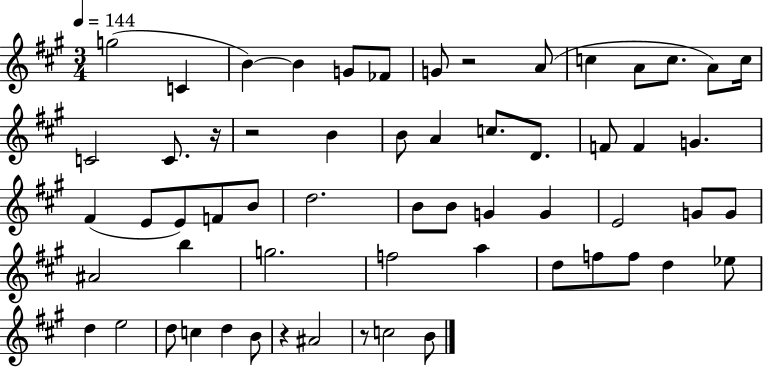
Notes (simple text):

G5/h C4/q B4/q B4/q G4/e Fb4/e G4/e R/h A4/e C5/q A4/e C5/e. A4/e C5/s C4/h C4/e. R/s R/h B4/q B4/e A4/q C5/e. D4/e. F4/e F4/q G4/q. F#4/q E4/e E4/e F4/e B4/e D5/h. B4/e B4/e G4/q G4/q E4/h G4/e G4/e A#4/h B5/q G5/h. F5/h A5/q D5/e F5/e F5/e D5/q Eb5/e D5/q E5/h D5/e C5/q D5/q B4/e R/q A#4/h R/e C5/h B4/e